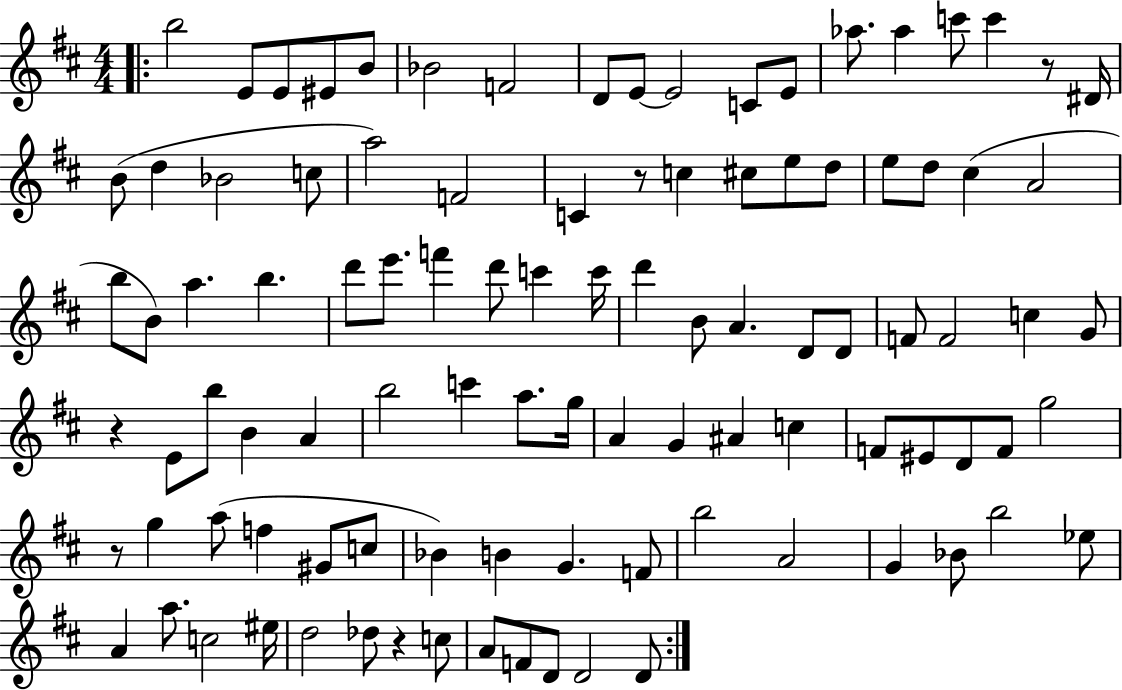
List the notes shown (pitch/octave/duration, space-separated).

B5/h E4/e E4/e E#4/e B4/e Bb4/h F4/h D4/e E4/e E4/h C4/e E4/e Ab5/e. Ab5/q C6/e C6/q R/e D#4/s B4/e D5/q Bb4/h C5/e A5/h F4/h C4/q R/e C5/q C#5/e E5/e D5/e E5/e D5/e C#5/q A4/h B5/e B4/e A5/q. B5/q. D6/e E6/e. F6/q D6/e C6/q C6/s D6/q B4/e A4/q. D4/e D4/e F4/e F4/h C5/q G4/e R/q E4/e B5/e B4/q A4/q B5/h C6/q A5/e. G5/s A4/q G4/q A#4/q C5/q F4/e E#4/e D4/e F4/e G5/h R/e G5/q A5/e F5/q G#4/e C5/e Bb4/q B4/q G4/q. F4/e B5/h A4/h G4/q Bb4/e B5/h Eb5/e A4/q A5/e. C5/h E#5/s D5/h Db5/e R/q C5/e A4/e F4/e D4/e D4/h D4/e